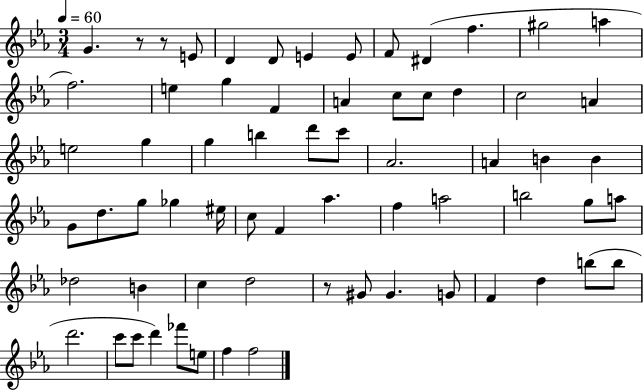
{
  \clef treble
  \numericTimeSignature
  \time 3/4
  \key ees \major
  \tempo 4 = 60
  g'4. r8 r8 e'8 | d'4 d'8 e'4 e'8 | f'8 dis'4( f''4. | gis''2 a''4 | \break f''2.) | e''4 g''4 f'4 | a'4 c''8 c''8 d''4 | c''2 a'4 | \break e''2 g''4 | g''4 b''4 d'''8 c'''8 | aes'2. | a'4 b'4 b'4 | \break g'8 d''8. g''8 ges''4 eis''16 | c''8 f'4 aes''4. | f''4 a''2 | b''2 g''8 a''8 | \break des''2 b'4 | c''4 d''2 | r8 gis'8 gis'4. g'8 | f'4 d''4 b''8( b''8 | \break d'''2. | c'''8 c'''8 d'''4) fes'''8 e''8 | f''4 f''2 | \bar "|."
}